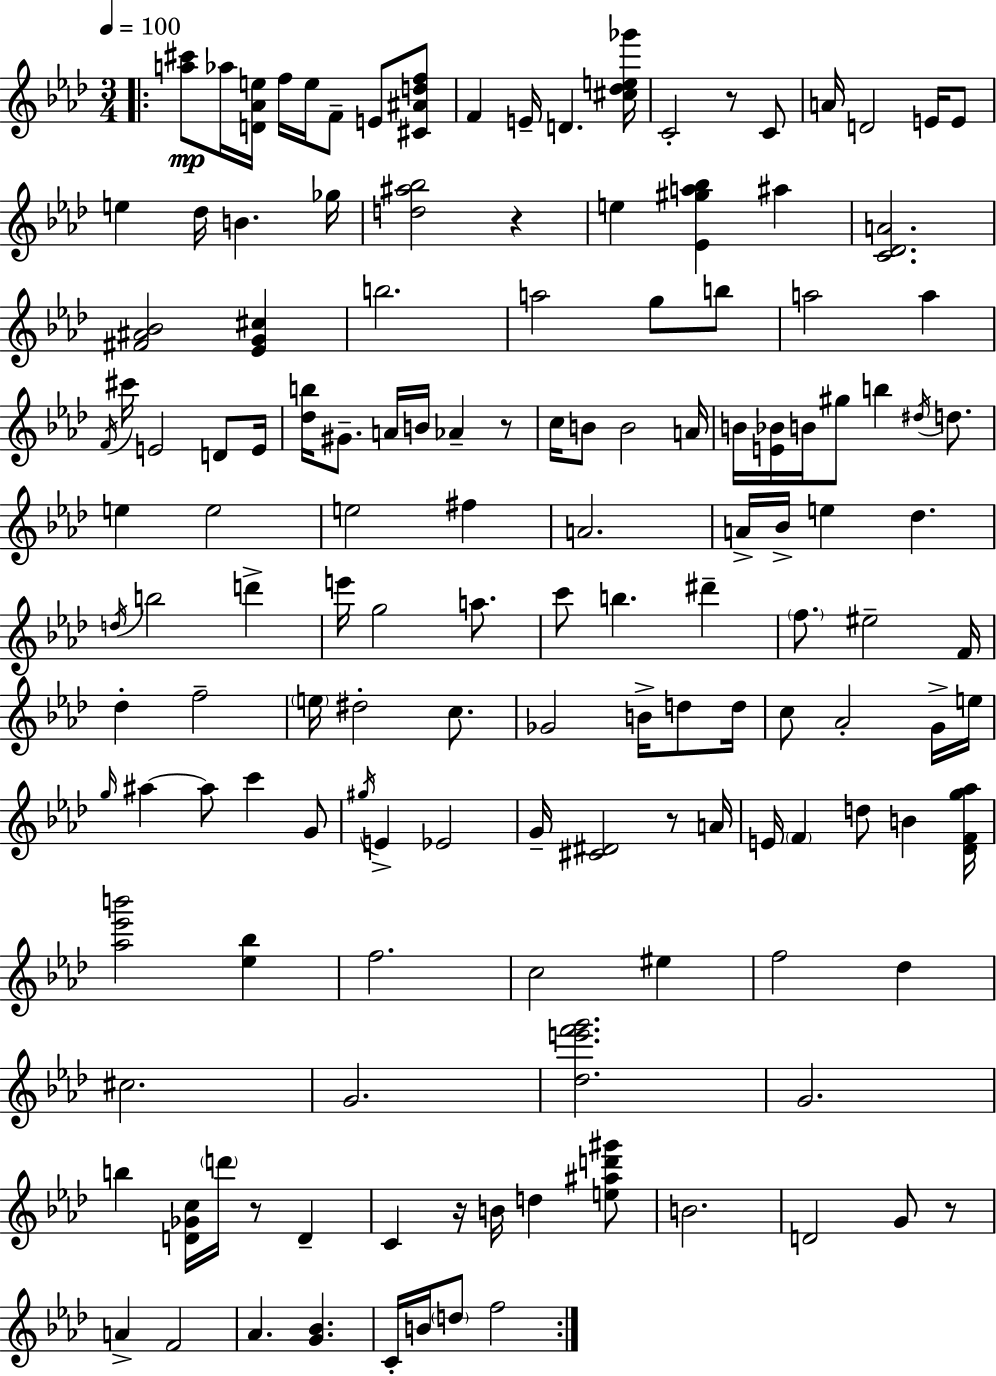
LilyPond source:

{
  \clef treble
  \numericTimeSignature
  \time 3/4
  \key f \minor
  \tempo 4 = 100
  \repeat volta 2 { \bar ".|:" <a'' cis'''>8\mp aes''16 <d' aes' e''>16 f''16 e''16 f'8-- e'8 <cis' ais' d'' f''>8 | f'4 e'16-- d'4. <cis'' des'' e'' ges'''>16 | c'2-. r8 c'8 | a'16 d'2 e'16 e'8 | \break e''4 des''16 b'4. ges''16 | <d'' ais'' bes''>2 r4 | e''4 <ees' gis'' a'' bes''>4 ais''4 | <c' des' a'>2. | \break <fis' ais' bes'>2 <ees' g' cis''>4 | b''2. | a''2 g''8 b''8 | a''2 a''4 | \break \acciaccatura { f'16 } cis'''16 e'2 d'8 e'16 | <des'' b''>16 gis'8.-- a'16 b'16 aes'4-- r8 | c''16 b'8 b'2 a'16 | b'16 <e' bes'>16 b'16 gis''8 b''4 \acciaccatura { dis''16 } d''8. | \break e''4 e''2 | e''2 fis''4 | a'2. | a'16-> bes'16-> e''4 des''4. | \break \acciaccatura { d''16 } b''2 d'''4-> | e'''16 g''2 a''8. | c'''8 b''4. dis'''4-- | \parenthesize f''8. eis''2-- f'16 | \break des''4-. f''2-- | \parenthesize e''16 dis''2-. c''8. | ges'2 b'16-> d''8 d''16 | c''8 aes'2-. g'16-> e''16 | \break \grace { g''16 } ais''4~ ais''8 c'''4 g'8 | \acciaccatura { gis''16 } e'4-> ees'2 | g'16-- <cis' dis'>2 r8 a'16 | e'16 \parenthesize f'4 d''8 b'4 <des' f' g'' aes''>16 | \break <aes'' ees''' b'''>2 <ees'' bes''>4 | f''2. | c''2 eis''4 | f''2 des''4 | \break cis''2. | g'2. | <des'' e''' f''' g'''>2. | g'2. | \break b''4 <d' ges' c''>16 \parenthesize d'''16 r8 d'4-- | c'4 r16 b'16 d''4 <e'' ais'' d''' gis'''>8 | b'2. | d'2 g'8 r8 | \break a'4-> f'2 | aes'4. <g' bes'>4. | c'16-. b'16 \parenthesize d''8 f''2 | }
}